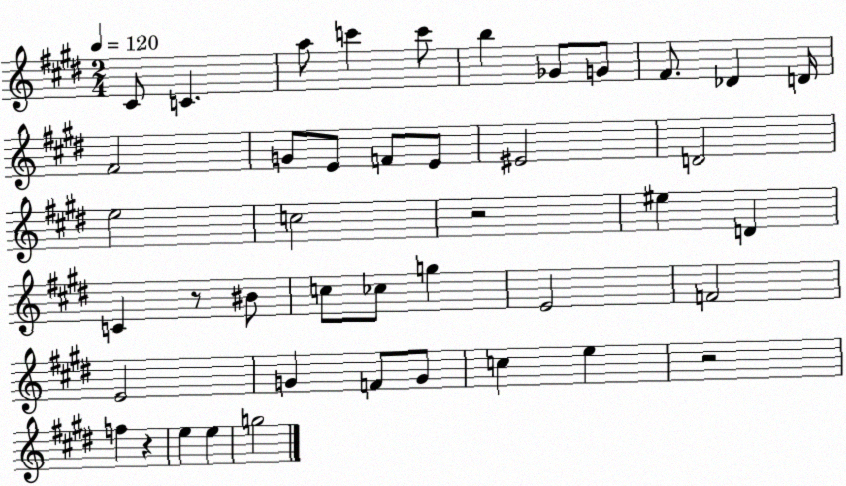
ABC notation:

X:1
T:
M:2/4
L:1/8
Q:1/4=120
K:E
C =C3 | a =c'2 =c' | b2 _G =G | F3/2 _D2 =D/2 |
F4 | =G E =F E | ^E4 | =D4 |
e4 | =c4 | z4 | ^e2 =D2 |
=C2 z ^B | =c _c =g2 | E4 | =F4 |
E4 | =G2 =F =G | =c2 e2 | z4 |
=f2 z2 | e2 e2 | =g4 |]